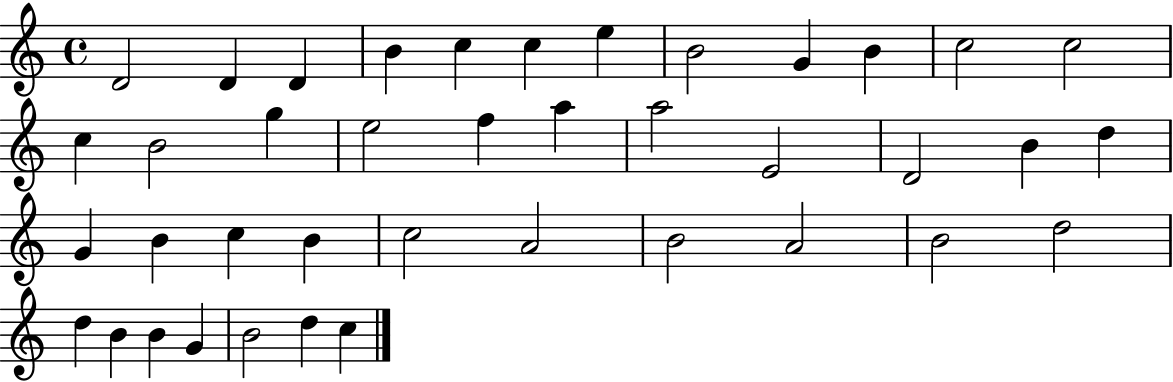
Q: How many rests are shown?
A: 0